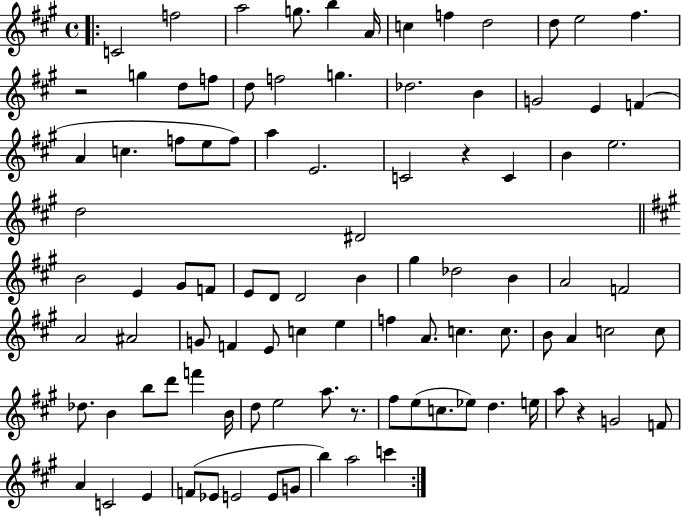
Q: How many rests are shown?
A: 4